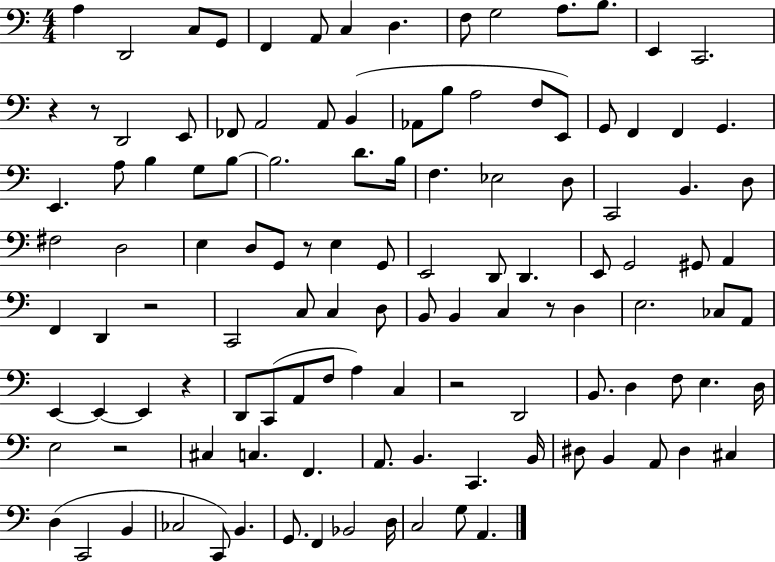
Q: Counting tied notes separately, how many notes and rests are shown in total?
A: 119